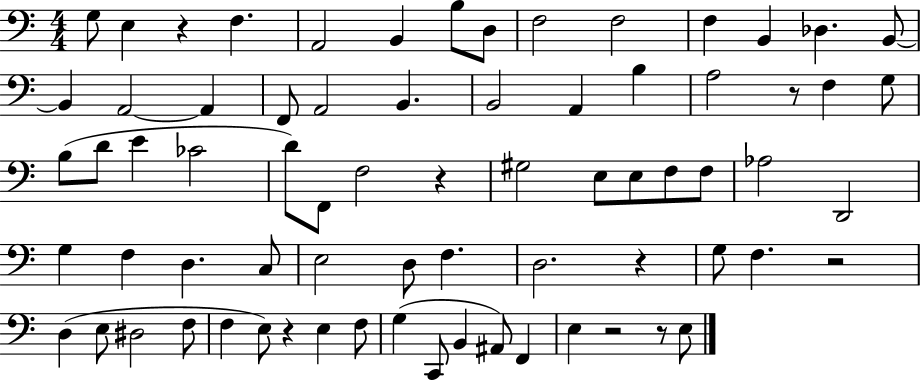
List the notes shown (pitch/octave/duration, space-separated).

G3/e E3/q R/q F3/q. A2/h B2/q B3/e D3/e F3/h F3/h F3/q B2/q Db3/q. B2/e B2/q A2/h A2/q F2/e A2/h B2/q. B2/h A2/q B3/q A3/h R/e F3/q G3/e B3/e D4/e E4/q Cb4/h D4/e F2/e F3/h R/q G#3/h E3/e E3/e F3/e F3/e Ab3/h D2/h G3/q F3/q D3/q. C3/e E3/h D3/e F3/q. D3/h. R/q G3/e F3/q. R/h D3/q E3/e D#3/h F3/e F3/q E3/e R/q E3/q F3/e G3/q C2/e B2/q A#2/e F2/q E3/q R/h R/e E3/e